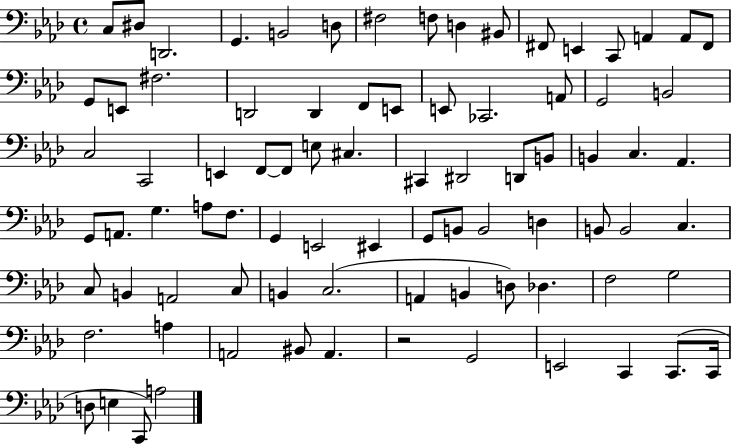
C3/e D#3/e D2/h. G2/q. B2/h D3/e F#3/h F3/e D3/q B#2/e F#2/e E2/q C2/e A2/q A2/e F#2/e G2/e E2/e F#3/h. D2/h D2/q F2/e E2/e E2/e Cb2/h. A2/e G2/h B2/h C3/h C2/h E2/q F2/e F2/e E3/e C#3/q. C#2/q D#2/h D2/e B2/e B2/q C3/q. Ab2/q. G2/e A2/e. G3/q. A3/e F3/e. G2/q E2/h E#2/q G2/e B2/e B2/h D3/q B2/e B2/h C3/q. C3/e B2/q A2/h C3/e B2/q C3/h. A2/q B2/q D3/e Db3/q. F3/h G3/h F3/h. A3/q A2/h B#2/e A2/q. R/h G2/h E2/h C2/q C2/e. C2/s D3/e E3/q C2/e A3/h